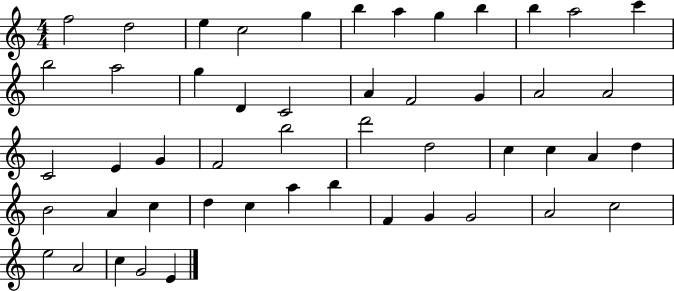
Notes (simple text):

F5/h D5/h E5/q C5/h G5/q B5/q A5/q G5/q B5/q B5/q A5/h C6/q B5/h A5/h G5/q D4/q C4/h A4/q F4/h G4/q A4/h A4/h C4/h E4/q G4/q F4/h B5/h D6/h D5/h C5/q C5/q A4/q D5/q B4/h A4/q C5/q D5/q C5/q A5/q B5/q F4/q G4/q G4/h A4/h C5/h E5/h A4/h C5/q G4/h E4/q